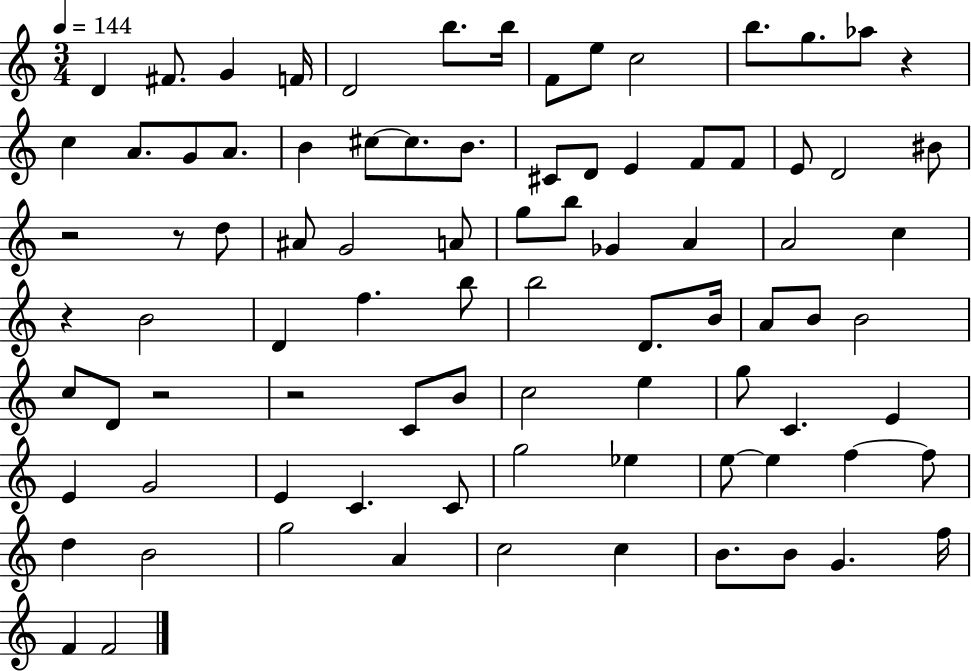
{
  \clef treble
  \numericTimeSignature
  \time 3/4
  \key c \major
  \tempo 4 = 144
  d'4 fis'8. g'4 f'16 | d'2 b''8. b''16 | f'8 e''8 c''2 | b''8. g''8. aes''8 r4 | \break c''4 a'8. g'8 a'8. | b'4 cis''8~ cis''8. b'8. | cis'8 d'8 e'4 f'8 f'8 | e'8 d'2 bis'8 | \break r2 r8 d''8 | ais'8 g'2 a'8 | g''8 b''8 ges'4 a'4 | a'2 c''4 | \break r4 b'2 | d'4 f''4. b''8 | b''2 d'8. b'16 | a'8 b'8 b'2 | \break c''8 d'8 r2 | r2 c'8 b'8 | c''2 e''4 | g''8 c'4. e'4 | \break e'4 g'2 | e'4 c'4. c'8 | g''2 ees''4 | e''8~ e''4 f''4~ f''8 | \break d''4 b'2 | g''2 a'4 | c''2 c''4 | b'8. b'8 g'4. f''16 | \break f'4 f'2 | \bar "|."
}